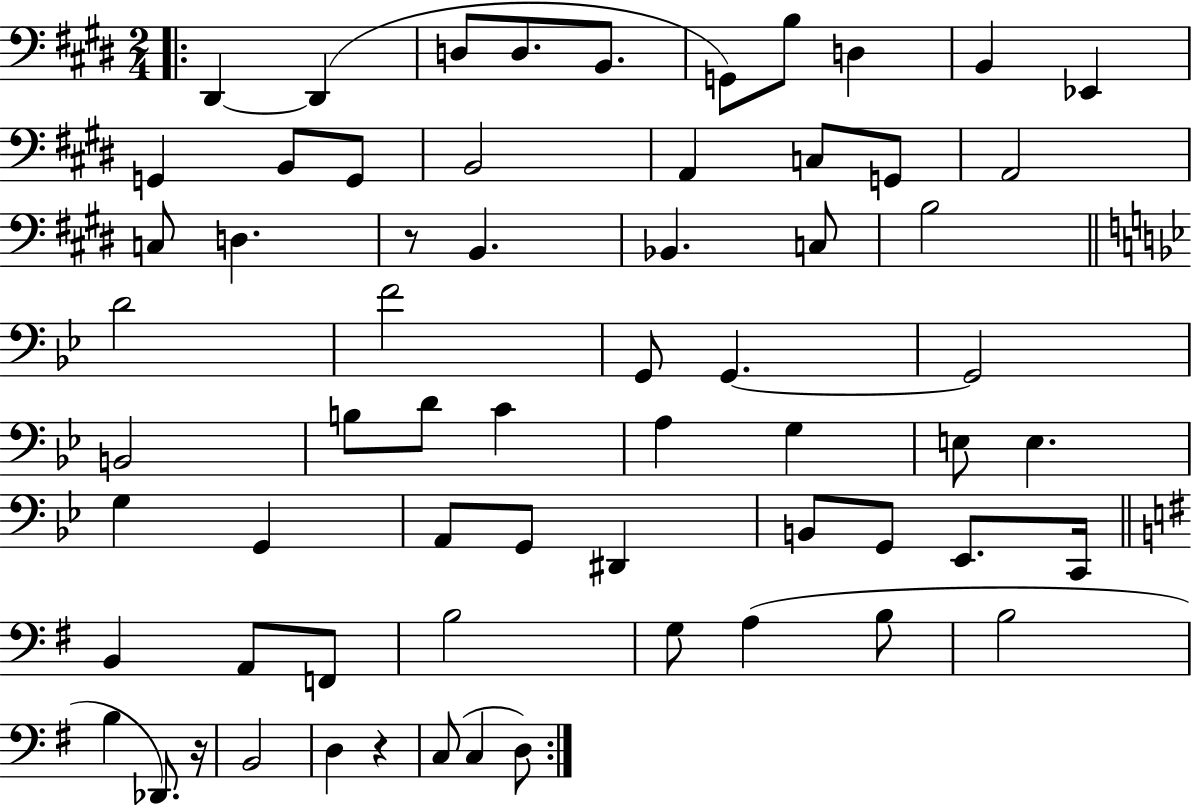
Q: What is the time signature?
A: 2/4